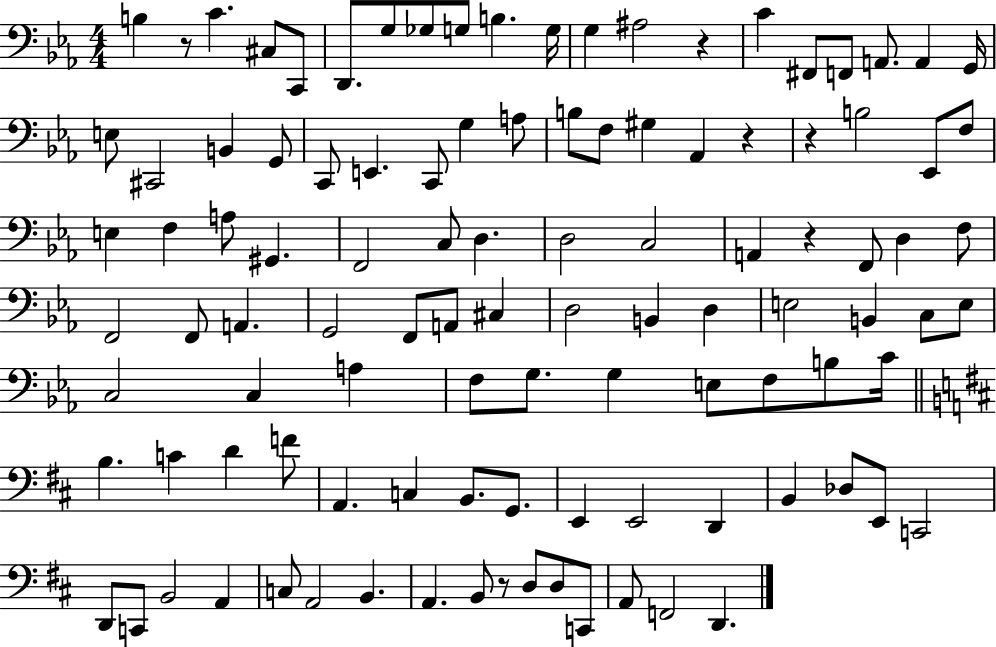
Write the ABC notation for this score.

X:1
T:
M:4/4
L:1/8
K:Eb clef=bass
=B,2 z C3 ^C, =C,, | D,,3/2 G, _G, =G, =B,3 =G,/2 | G,2 ^A,4 z2 | C2 ^F,, =F,, =A,,3/2 =A,,2 G,,/2 |
=E, ^C,,4 =B,,2 G,, | C,, =E,,3 C,, G,2 =A, | =B, F, ^G,2 A,,2 z2 | z2 =B,4 E,, F, |
=E,2 F,2 =A, ^G,,3 | F,,4 C, D,3 | D,4 C,4 | =A,,2 z2 F,, D,2 F, |
F,,4 F,, =A,,3 | G,,4 F,, =A,, ^C,2 | D,4 =B,,2 D,2 | =E,4 =B,,2 C, =E, |
C,4 C,2 =A,2 | F, G,3/2 G,2 =E, F, =B, C/2 ||
K:Bm clef=bass
B,3 =C2 D2 =F | A,,3 =C,2 B,,3/2 G,,3/2 | E,,2 E,,4 D,,2 | B,,2 _D, E,, =C,,4 |
D,, =C,, B,,4 A,,2 | =C, A,,4 B,,3 | A,,3 B,, z D, D, =C,, | A,, =F,,4 D,,3 |]